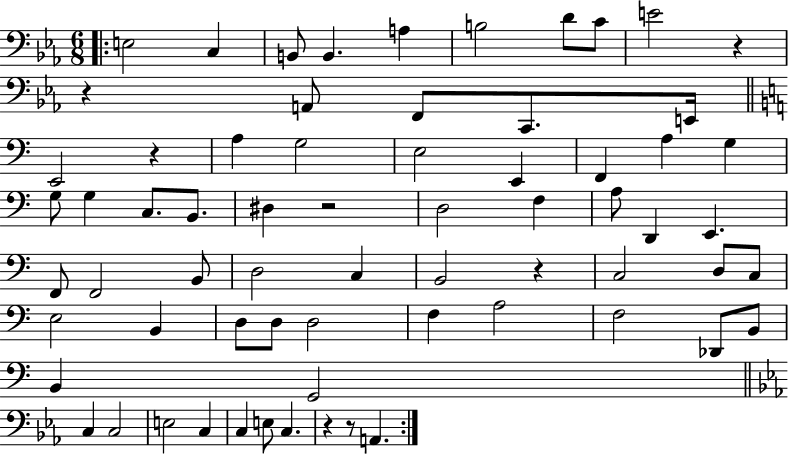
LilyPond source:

{
  \clef bass
  \numericTimeSignature
  \time 6/8
  \key ees \major
  \repeat volta 2 { \bar ".|:" e2 c4 | b,8 b,4. a4 | b2 d'8 c'8 | e'2 r4 | \break r4 a,8 f,8 c,8. e,16 | \bar "||" \break \key c \major e,2 r4 | a4 g2 | e2 e,4 | f,4 a4 g4 | \break g8 g4 c8. b,8. | dis4 r2 | d2 f4 | a8 d,4 e,4. | \break f,8 f,2 b,8 | d2 c4 | b,2 r4 | c2 d8 c8 | \break e2 b,4 | d8 d8 d2 | f4 a2 | f2 des,8 b,8 | \break b,4 g,2 | \bar "||" \break \key ees \major c4 c2 | e2 c4 | c4 e8 c4. | r4 r8 a,4. | \break }
}